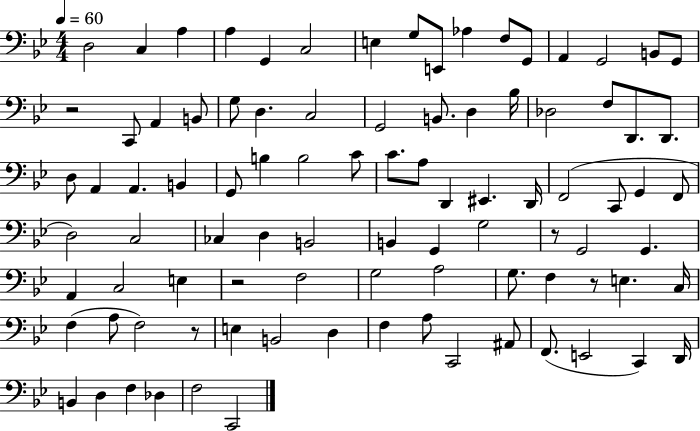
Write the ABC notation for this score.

X:1
T:
M:4/4
L:1/8
Q:1/4=60
K:Bb clef=bass
D,4 C,2 A,2 | A,2 G,,2 C,4 | =E,2 G, =E,, _A,2 F, G,, | A,,2 G,,4 =B,, G,, |
z4 C,, A,,2 =B,, | G, D,3 C,4 | G,,4 =B,,3/2 D,2 _B,/2 | _D,4 F, =D,,3/2 =D,,3/2 |
D, A,,2 A,,3 =B,,2 | G,, =B,2 =B,4 C | C3/2 A, D,,2 ^E,,3 D,,/2 | (F,,4 C,, G,,2 F,, |
D,4) C,4 | _C,2 D,2 =B,,4 | =B,,2 G,,2 G,4 | z G,,4 G,,3 |
A,,2 C,4 =E,2 | z4 F,4 | G,4 A,4 | G,3/2 F,2 z =E,3 C,/2 |
(F,2 A, F,4) z | =E,2 =B,,4 D,2 | F,2 A, C,,4 ^A,, | (F,,3/2 =E,,4 C,,2) D,,/2 |
=B,,2 D,2 F,2 _D,2 | F,4 C,,4 |]